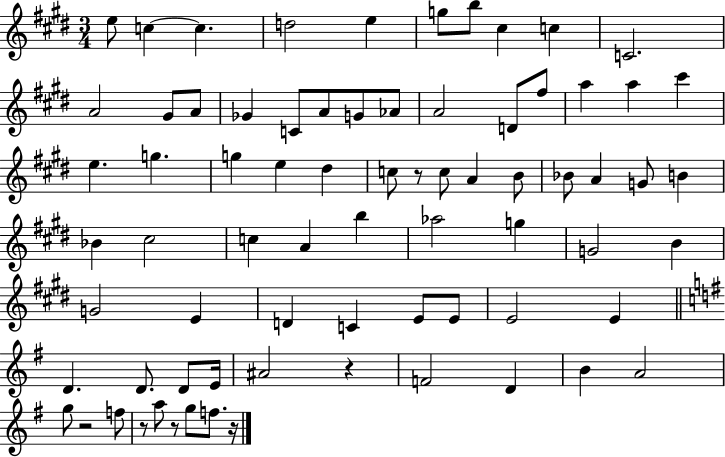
E5/e C5/q C5/q. D5/h E5/q G5/e B5/e C#5/q C5/q C4/h. A4/h G#4/e A4/e Gb4/q C4/e A4/e G4/e Ab4/e A4/h D4/e F#5/e A5/q A5/q C#6/q E5/q. G5/q. G5/q E5/q D#5/q C5/e R/e C5/e A4/q B4/e Bb4/e A4/q G4/e B4/q Bb4/q C#5/h C5/q A4/q B5/q Ab5/h G5/q G4/h B4/q G4/h E4/q D4/q C4/q E4/e E4/e E4/h E4/q D4/q. D4/e. D4/e E4/s A#4/h R/q F4/h D4/q B4/q A4/h G5/e R/h F5/e R/e A5/e R/e G5/e F5/e. R/s